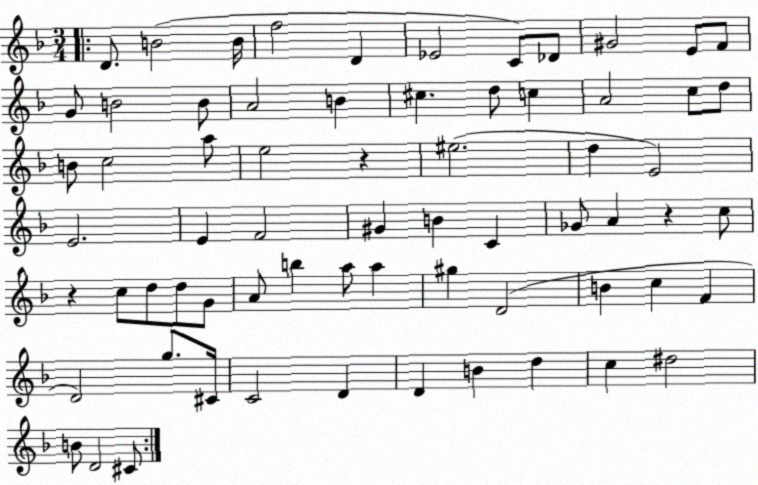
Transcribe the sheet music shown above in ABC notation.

X:1
T:
M:3/4
L:1/8
K:F
|: D3/2 (=B4 =B/2 | f4 D2 | _E4 C) _D | ^G4 E F |
G =B4 =B | A4 =B2 | ^c3 d =c2 | A4 c d |
=B c4 a | e4 z2 | (^e6 | d2 E4) |
E6 | E2 F4 | ^G2 =B2 C2 | _G A2 z2 c |
z2 c d d G | A =b2 a a2 | ^g2 (D4 | =B2 c2 F2 |
D4) g3/2 ^C/2 | C4 D2 | D2 =B2 d2 | c2 ^d4 |
=B D4 ^C :|